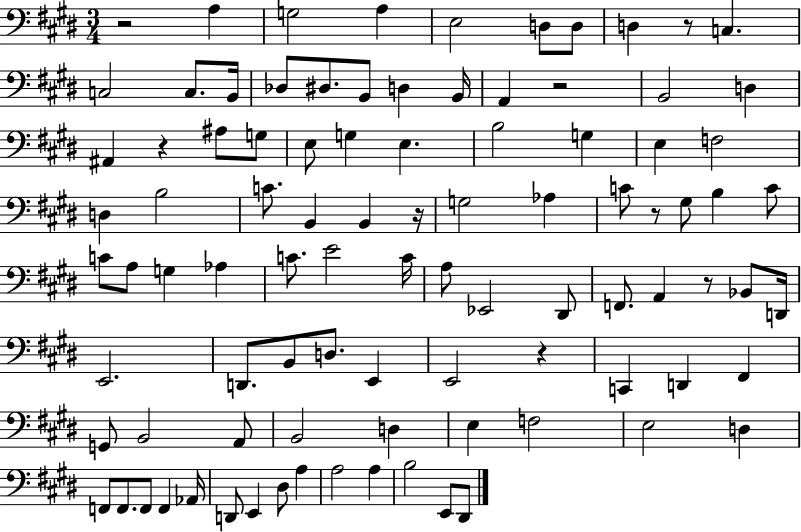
X:1
T:
M:3/4
L:1/8
K:E clef=bass
z4 A,2 | =G,4 A,2 | E,4 =D, =D, | =D,2 z =C,3 |
=C,4 =C,3/2 B,,/2 | _D, ^D,3/2 B,, =D,2 B,,/2 | A,,2 z4 | B,,4 =D,2 |
^A,,2 z2 ^A, =G, | E, =G,2 E,3 | B,4 =G,2 | E,2 =F,4 |
=D,2 B,4 | =C3/2 B,,2 B,,2 z/2 | =G,4 _A,2 | =C z G, B,2 =C |
=C A, =G,2 _A,2 | =C3/2 E4 =C/2 | A, _E,,4 D,, | =F,,3/2 A,,2 z _B,, =D,,/2 |
E,,6 | =D,,3/2 B,, =D,3/2 E,,2 | E,,4 z2 | =C,,2 =D,,2 F,,2 |
=G,, B,,4 A,, | B,,4 =D,2 | E,2 =F,4 | E,4 =D,2 |
=F,, =F,,3/2 =F,, =F,,2 _A,,/2 | =D,, E,,2 ^D, A,2 | A,4 A,2 | B,4 E,, D,, |]